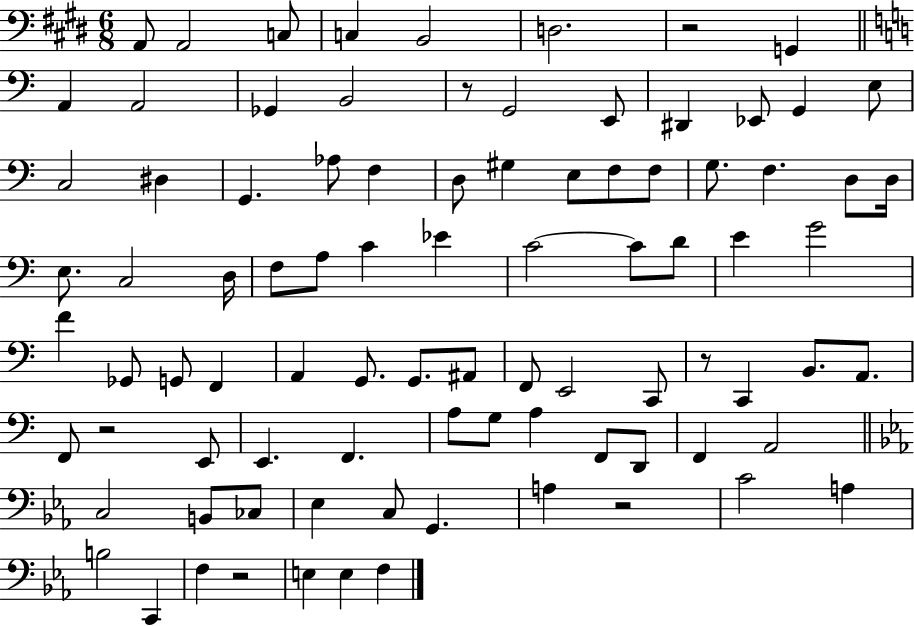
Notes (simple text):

A2/e A2/h C3/e C3/q B2/h D3/h. R/h G2/q A2/q A2/h Gb2/q B2/h R/e G2/h E2/e D#2/q Eb2/e G2/q E3/e C3/h D#3/q G2/q. Ab3/e F3/q D3/e G#3/q E3/e F3/e F3/e G3/e. F3/q. D3/e D3/s E3/e. C3/h D3/s F3/e A3/e C4/q Eb4/q C4/h C4/e D4/e E4/q G4/h F4/q Gb2/e G2/e F2/q A2/q G2/e. G2/e. A#2/e F2/e E2/h C2/e R/e C2/q B2/e. A2/e. F2/e R/h E2/e E2/q. F2/q. A3/e G3/e A3/q F2/e D2/e F2/q A2/h C3/h B2/e Cb3/e Eb3/q C3/e G2/q. A3/q R/h C4/h A3/q B3/h C2/q F3/q R/h E3/q E3/q F3/q